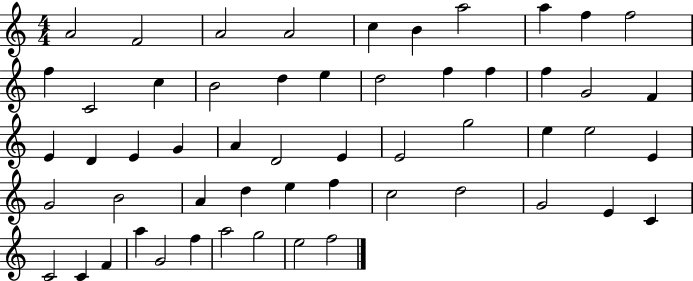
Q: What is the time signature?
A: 4/4